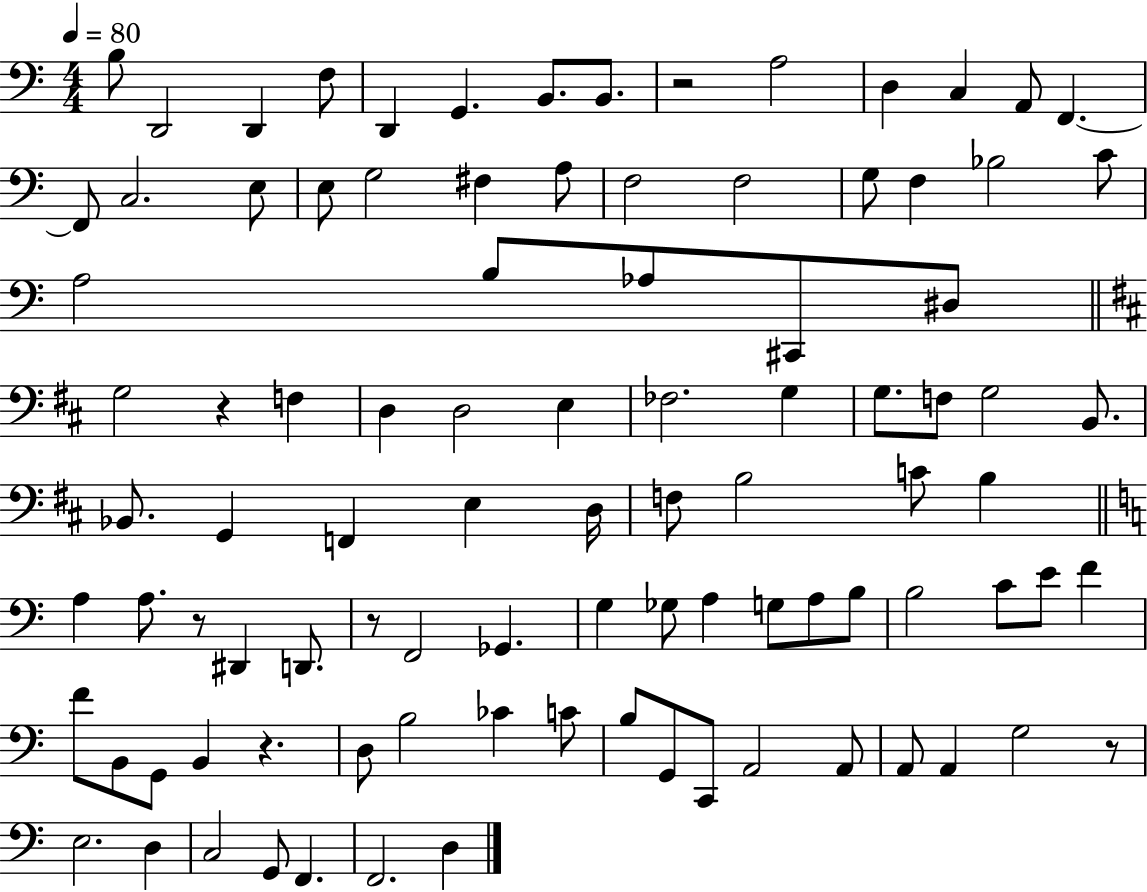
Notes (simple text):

B3/e D2/h D2/q F3/e D2/q G2/q. B2/e. B2/e. R/h A3/h D3/q C3/q A2/e F2/q. F2/e C3/h. E3/e E3/e G3/h F#3/q A3/e F3/h F3/h G3/e F3/q Bb3/h C4/e A3/h B3/e Ab3/e C#2/e D#3/e G3/h R/q F3/q D3/q D3/h E3/q Fb3/h. G3/q G3/e. F3/e G3/h B2/e. Bb2/e. G2/q F2/q E3/q D3/s F3/e B3/h C4/e B3/q A3/q A3/e. R/e D#2/q D2/e. R/e F2/h Gb2/q. G3/q Gb3/e A3/q G3/e A3/e B3/e B3/h C4/e E4/e F4/q F4/e B2/e G2/e B2/q R/q. D3/e B3/h Cb4/q C4/e B3/e G2/e C2/e A2/h A2/e A2/e A2/q G3/h R/e E3/h. D3/q C3/h G2/e F2/q. F2/h. D3/q